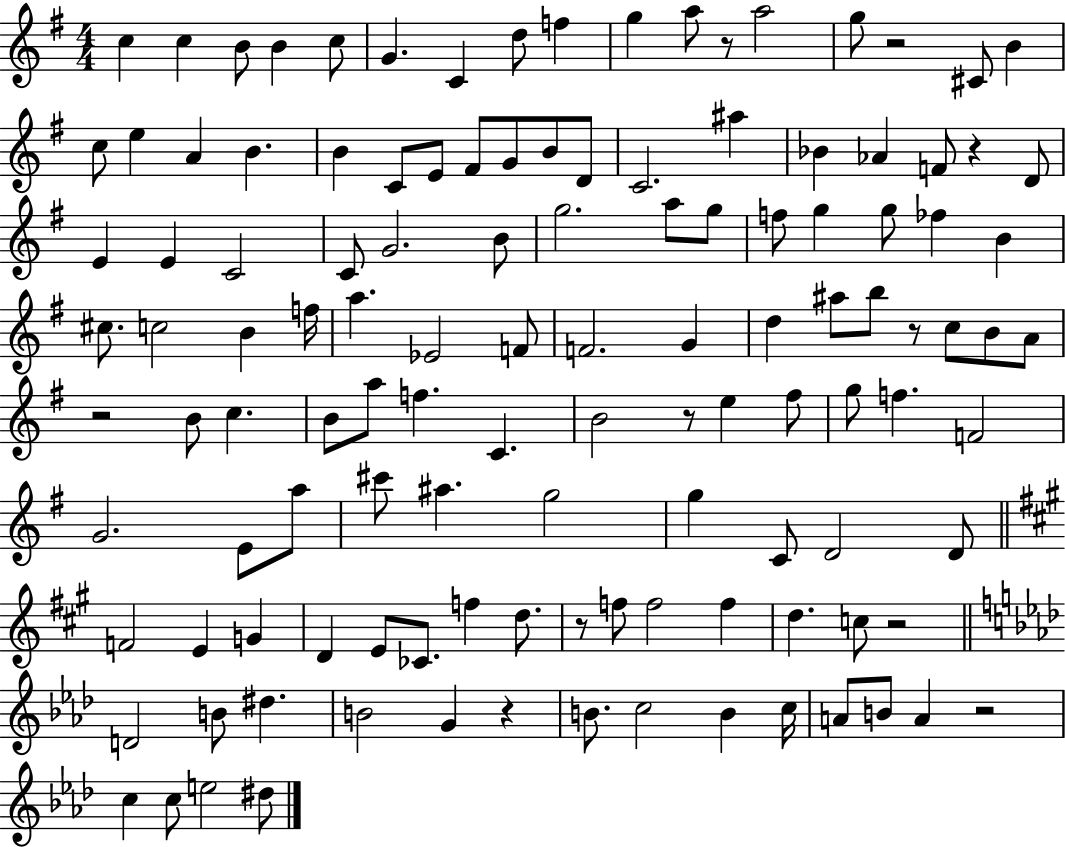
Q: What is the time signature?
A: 4/4